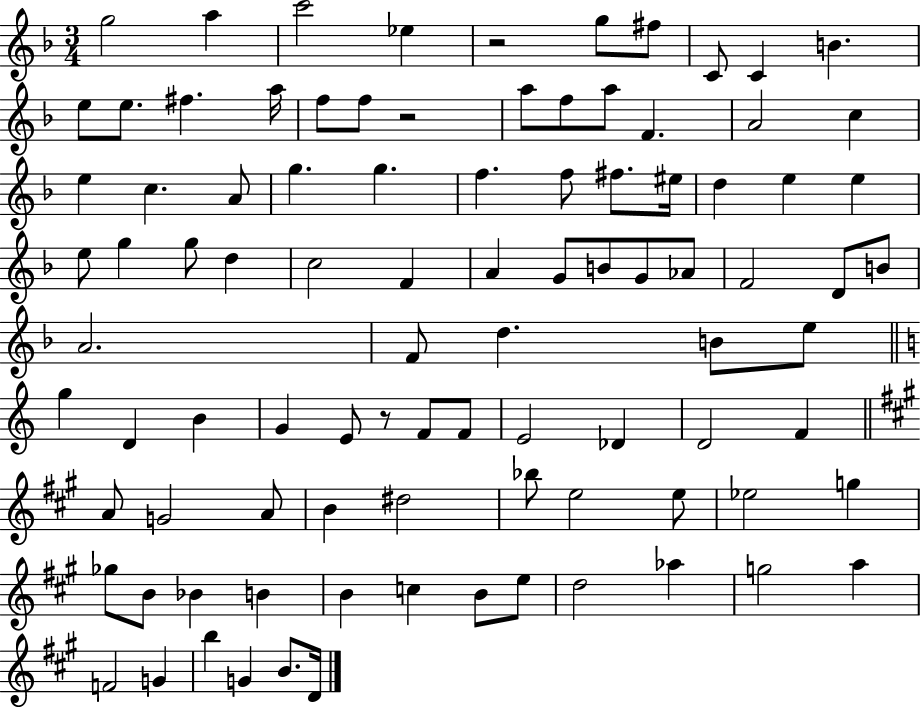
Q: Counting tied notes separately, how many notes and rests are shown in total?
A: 94